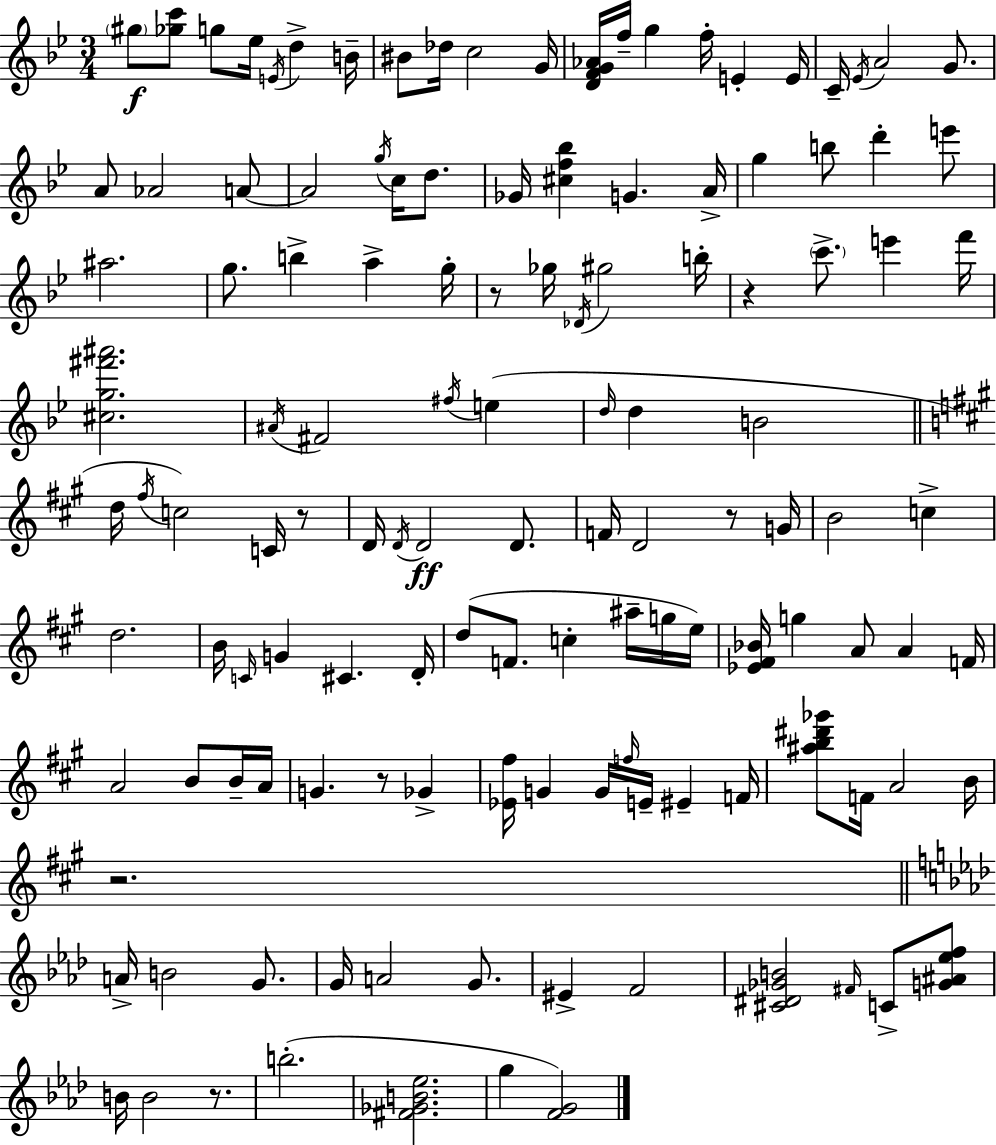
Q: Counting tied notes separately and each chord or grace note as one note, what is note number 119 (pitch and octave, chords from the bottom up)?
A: [F#4,Gb4,B4,Eb5]